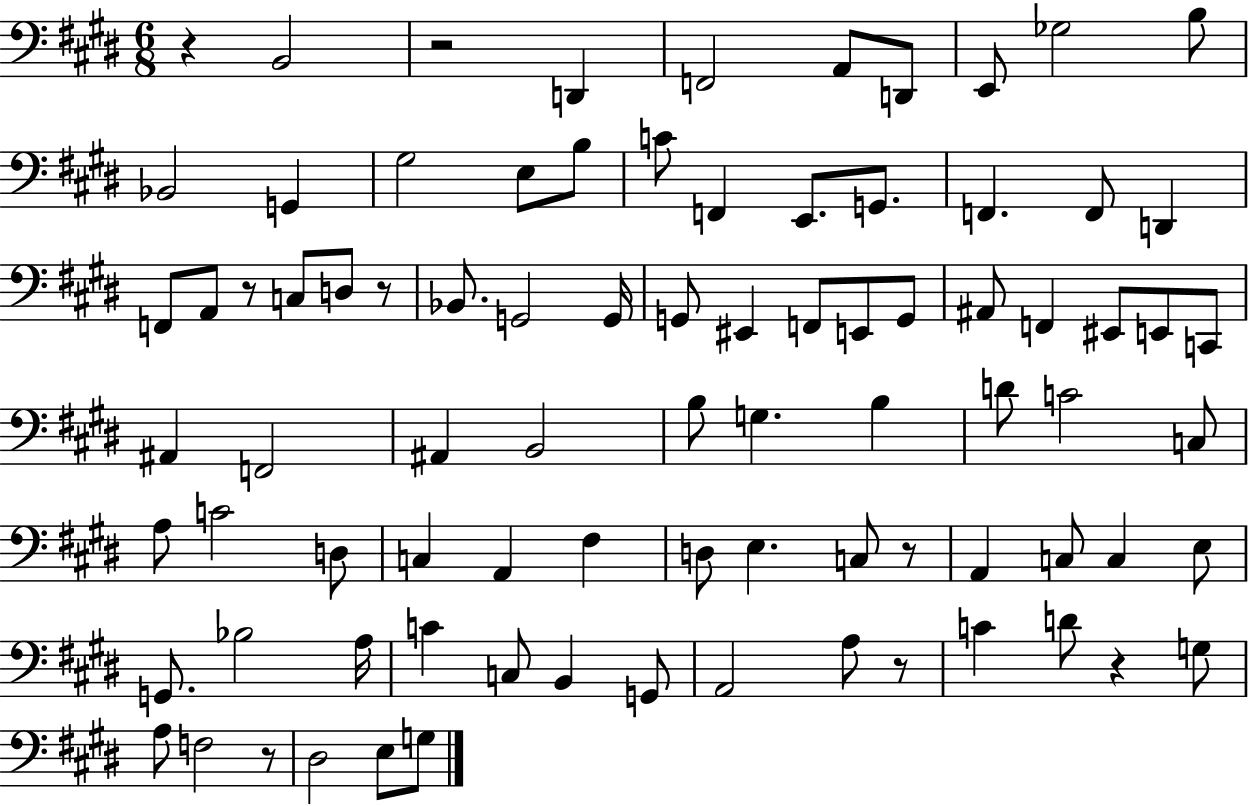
{
  \clef bass
  \numericTimeSignature
  \time 6/8
  \key e \major
  r4 b,2 | r2 d,4 | f,2 a,8 d,8 | e,8 ges2 b8 | \break bes,2 g,4 | gis2 e8 b8 | c'8 f,4 e,8. g,8. | f,4. f,8 d,4 | \break f,8 a,8 r8 c8 d8 r8 | bes,8. g,2 g,16 | g,8 eis,4 f,8 e,8 g,8 | ais,8 f,4 eis,8 e,8 c,8 | \break ais,4 f,2 | ais,4 b,2 | b8 g4. b4 | d'8 c'2 c8 | \break a8 c'2 d8 | c4 a,4 fis4 | d8 e4. c8 r8 | a,4 c8 c4 e8 | \break g,8. bes2 a16 | c'4 c8 b,4 g,8 | a,2 a8 r8 | c'4 d'8 r4 g8 | \break a8 f2 r8 | dis2 e8 g8 | \bar "|."
}